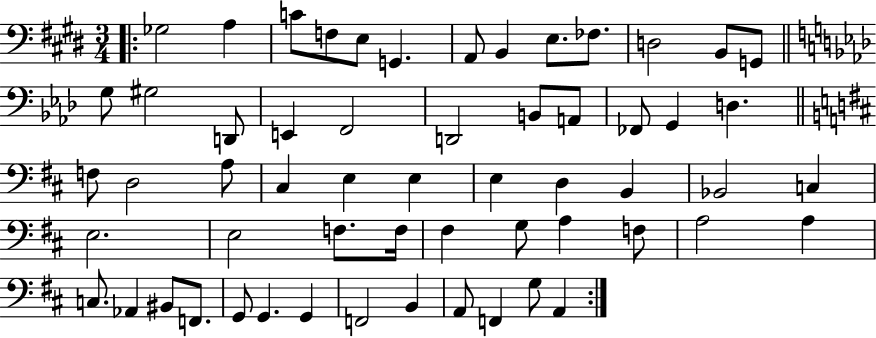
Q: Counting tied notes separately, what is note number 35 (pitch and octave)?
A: C3